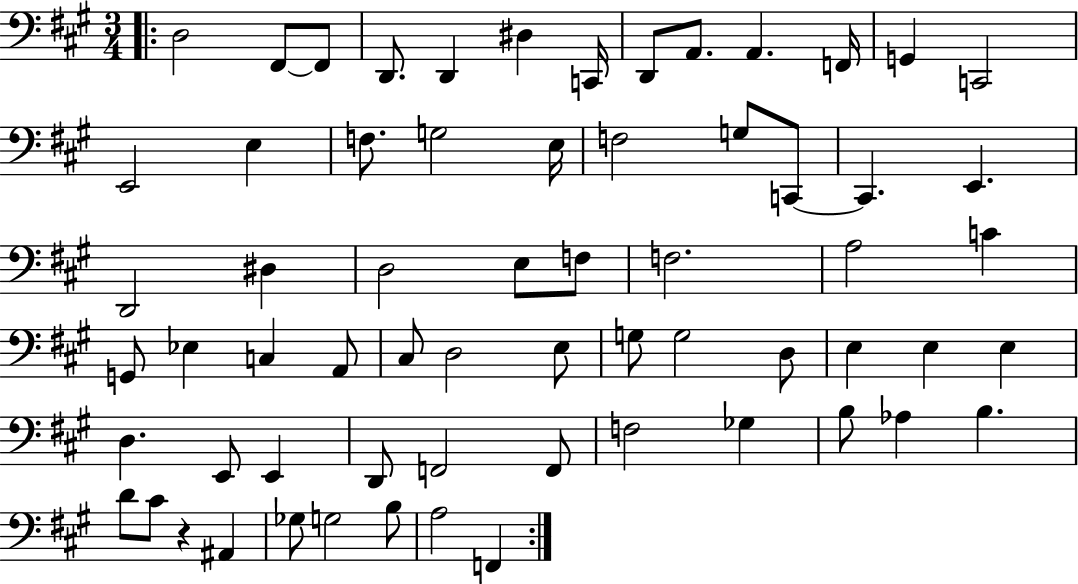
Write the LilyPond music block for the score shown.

{
  \clef bass
  \numericTimeSignature
  \time 3/4
  \key a \major
  \repeat volta 2 { \bar ".|:" d2 fis,8~ fis,8 | d,8. d,4 dis4 c,16 | d,8 a,8. a,4. f,16 | g,4 c,2 | \break e,2 e4 | f8. g2 e16 | f2 g8 c,8~ | c,4. e,4. | \break d,2 dis4 | d2 e8 f8 | f2. | a2 c'4 | \break g,8 ees4 c4 a,8 | cis8 d2 e8 | g8 g2 d8 | e4 e4 e4 | \break d4. e,8 e,4 | d,8 f,2 f,8 | f2 ges4 | b8 aes4 b4. | \break d'8 cis'8 r4 ais,4 | ges8 g2 b8 | a2 f,4 | }
}